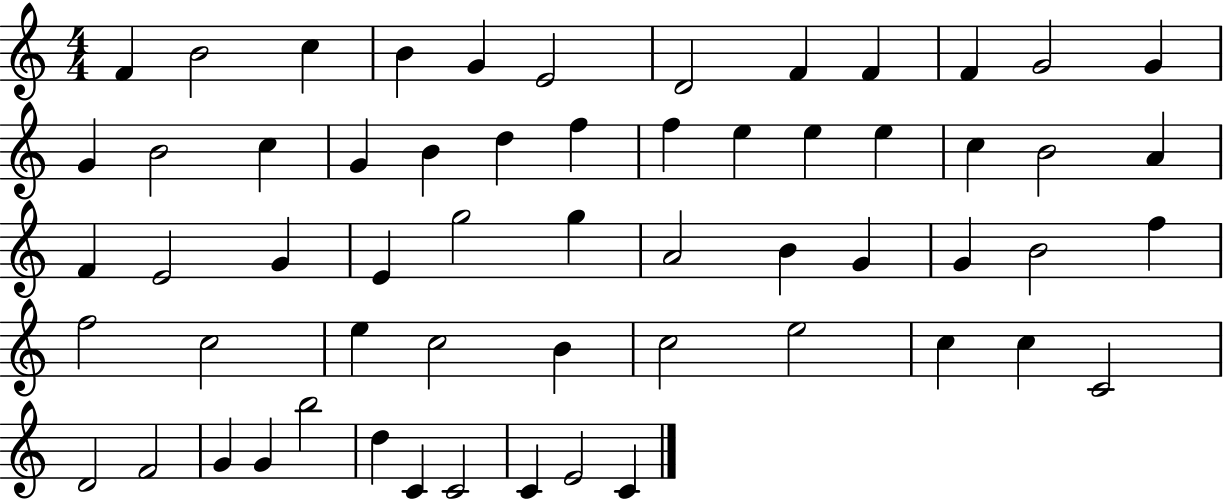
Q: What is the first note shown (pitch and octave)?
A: F4